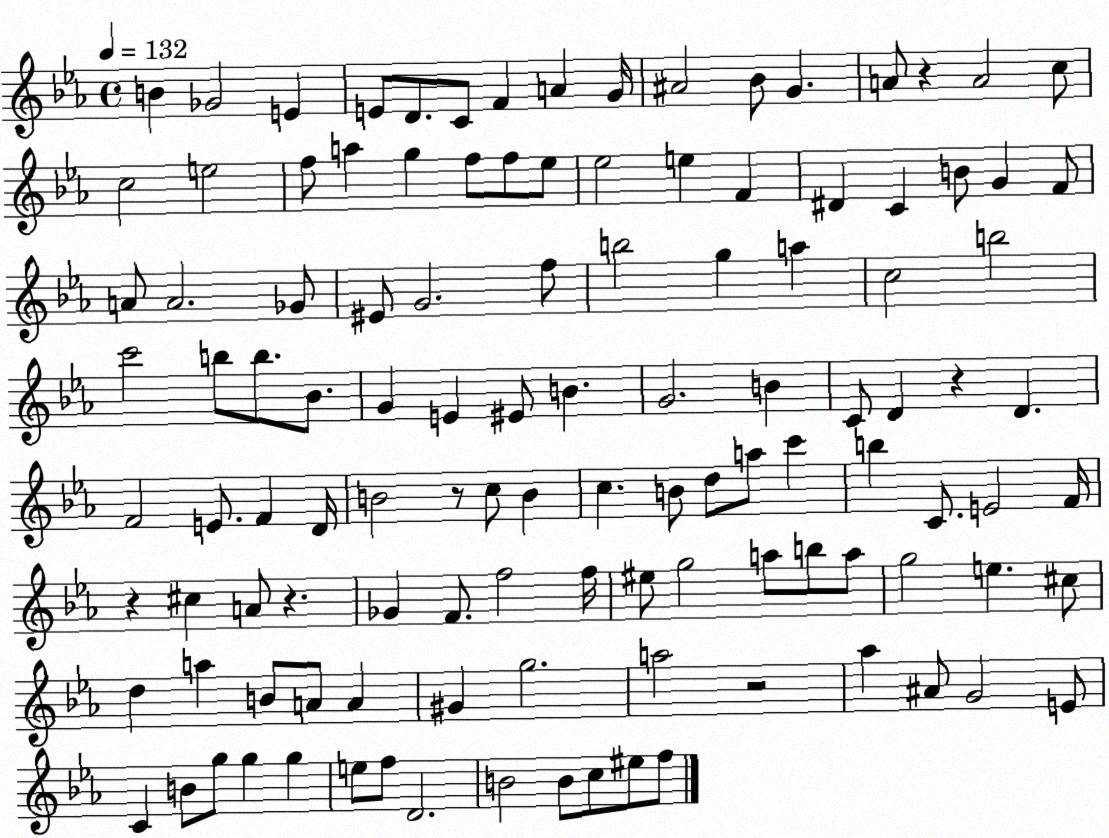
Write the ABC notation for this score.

X:1
T:
M:C
L:1/8
Q:1/4=132
K:Eb
=B2 _G4 =E2 | =E D3/2 C F2 =A2 G/2 | ^A4 B G3 | =A z2 =A4 c |
c4 =e4 | f =a2 g2 f f e | e4 =e2 F2 | ^D2 C2 =B G2 F |
=A =A6 _G | ^E G6 f | =b4 g2 =a2 | c4 =b4 |
c'4 =b =b3/2 _B3/2 | G2 =E2 ^E =B3 | G6 =B2 | C D2 z2 D3 |
F4 =E3/2 F2 D/2 | =B4 z c =B2 | c3 =B d =a c'2 | =b2 C3/2 =E4 F/2 |
z2 ^c2 =A z3 | _G2 F3/2 f4 f/2 | ^e g4 =a =b =a | g4 =e3 ^c |
d2 =a2 =B =A =A2 | ^G2 =g6 | =a4 z4 | a2 ^A G4 =E |
C2 =B g g2 g2 | =e f D6 | =B4 =B c ^e f |]